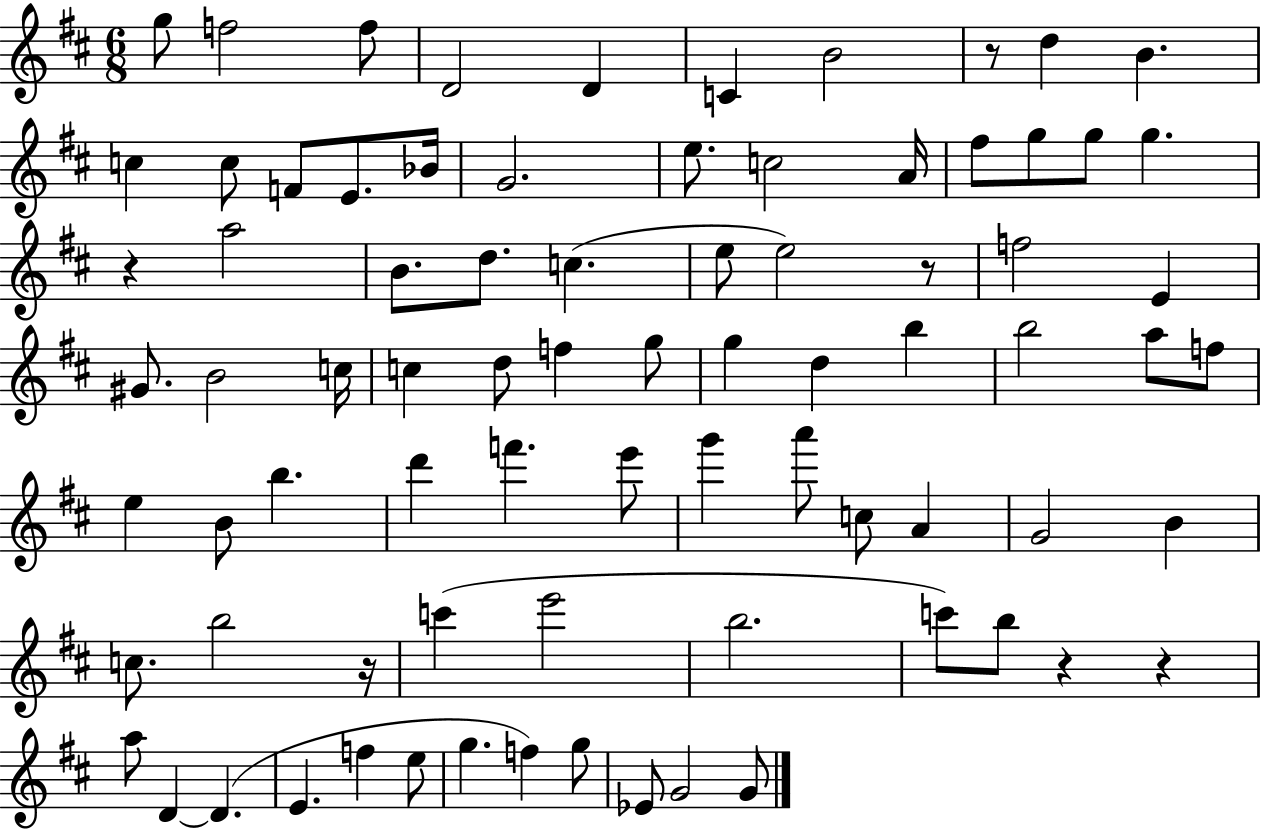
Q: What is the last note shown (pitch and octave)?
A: G4